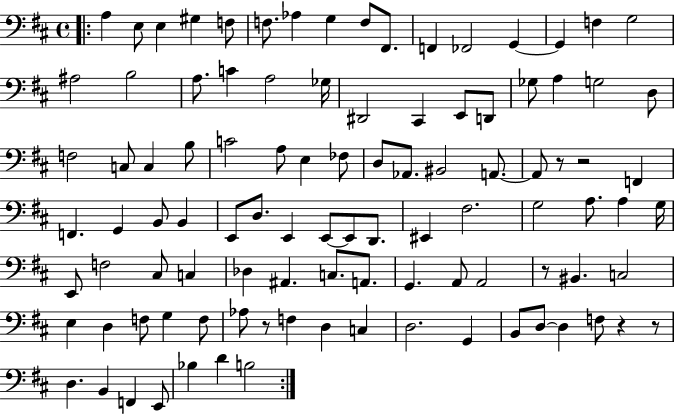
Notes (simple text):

A3/q E3/e E3/q G#3/q F3/e F3/e. Ab3/q G3/q F3/e F#2/e. F2/q Fb2/h G2/q G2/q F3/q G3/h A#3/h B3/h A3/e. C4/q A3/h Gb3/s D#2/h C#2/q E2/e D2/e Gb3/e A3/q G3/h D3/e F3/h C3/e C3/q B3/e C4/h A3/e E3/q Fb3/e D3/e Ab2/e. B#2/h A2/e. A2/e R/e R/h F2/q F2/q. G2/q B2/e B2/q E2/e D3/e. E2/q E2/e E2/e D2/e. E#2/q F#3/h. G3/h A3/e. A3/q G3/s E2/e F3/h C#3/e C3/q Db3/q A#2/q. C3/e. A2/e. G2/q. A2/e A2/h R/e B#2/q. C3/h E3/q D3/q F3/e G3/q F3/e Ab3/e R/e F3/q D3/q C3/q D3/h. G2/q B2/e D3/e D3/q F3/e R/q R/e D3/q. B2/q F2/q E2/e Bb3/q D4/q B3/h